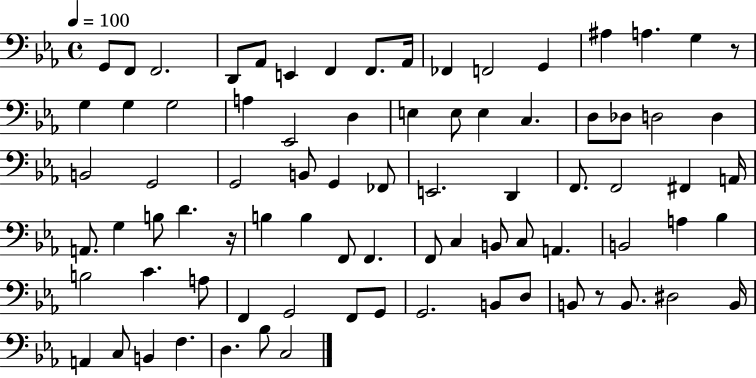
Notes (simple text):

G2/e F2/e F2/h. D2/e Ab2/e E2/q F2/q F2/e. Ab2/s Fb2/q F2/h G2/q A#3/q A3/q. G3/q R/e G3/q G3/q G3/h A3/q Eb2/h D3/q E3/q E3/e E3/q C3/q. D3/e Db3/e D3/h D3/q B2/h G2/h G2/h B2/e G2/q Fb2/e E2/h. D2/q F2/e. F2/h F#2/q A2/s A2/e. G3/q B3/e D4/q. R/s B3/q B3/q F2/e F2/q. F2/e C3/q B2/e C3/e A2/q. B2/h A3/q Bb3/q B3/h C4/q. A3/e F2/q G2/h F2/e G2/e G2/h. B2/e D3/e B2/e R/e B2/e. D#3/h B2/s A2/q C3/e B2/q F3/q. D3/q. Bb3/e C3/h